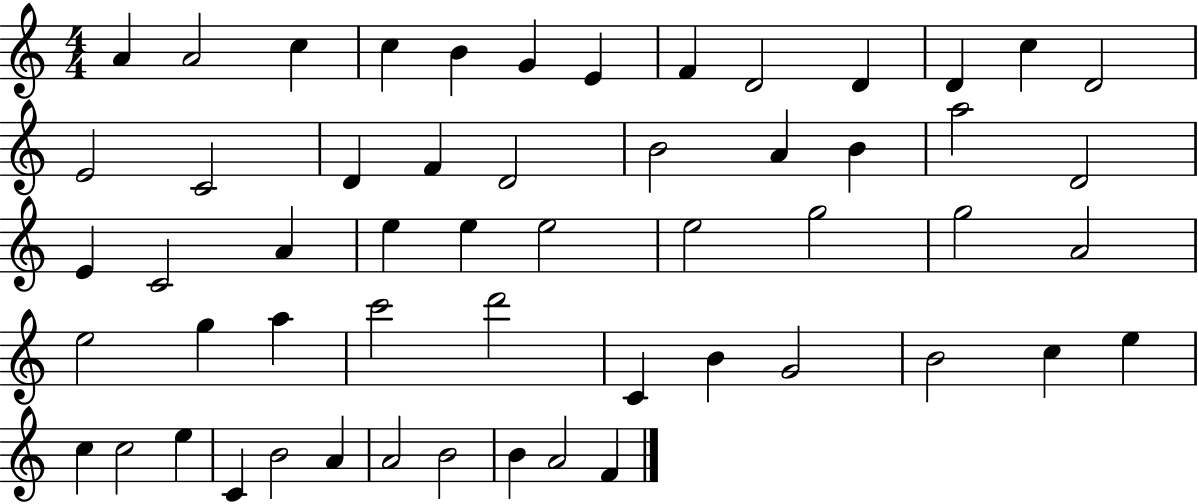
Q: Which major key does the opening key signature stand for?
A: C major